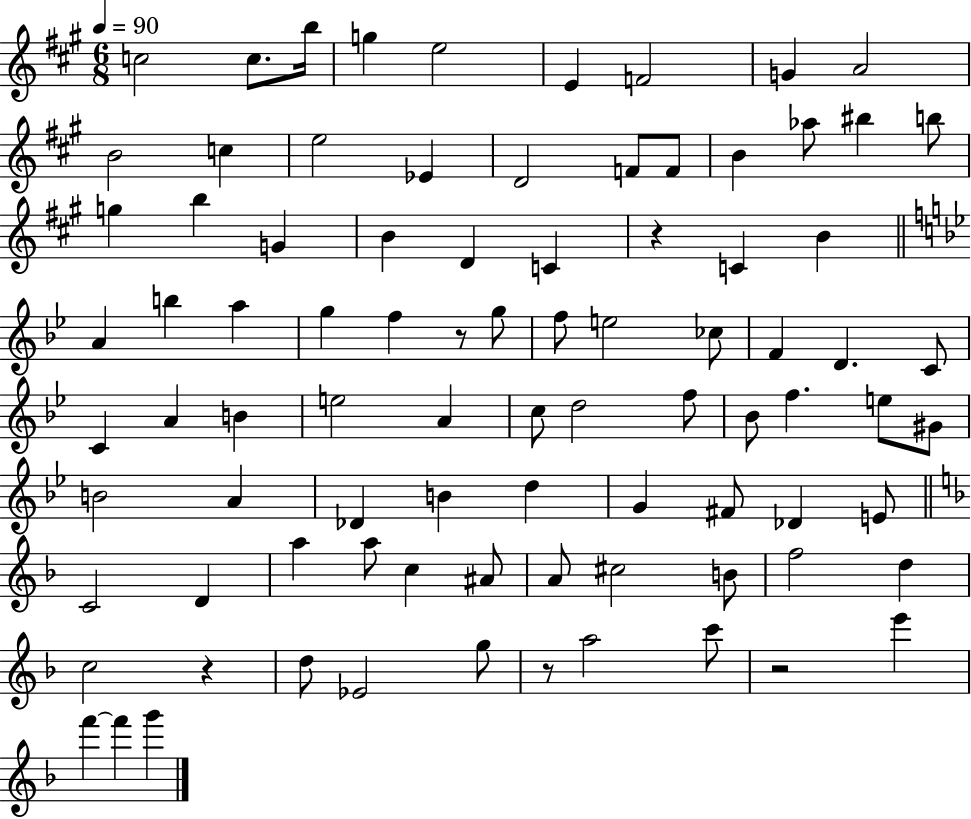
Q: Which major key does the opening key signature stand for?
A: A major